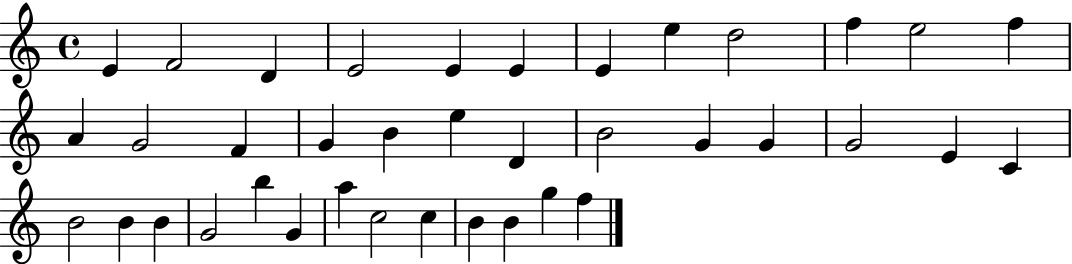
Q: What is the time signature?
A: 4/4